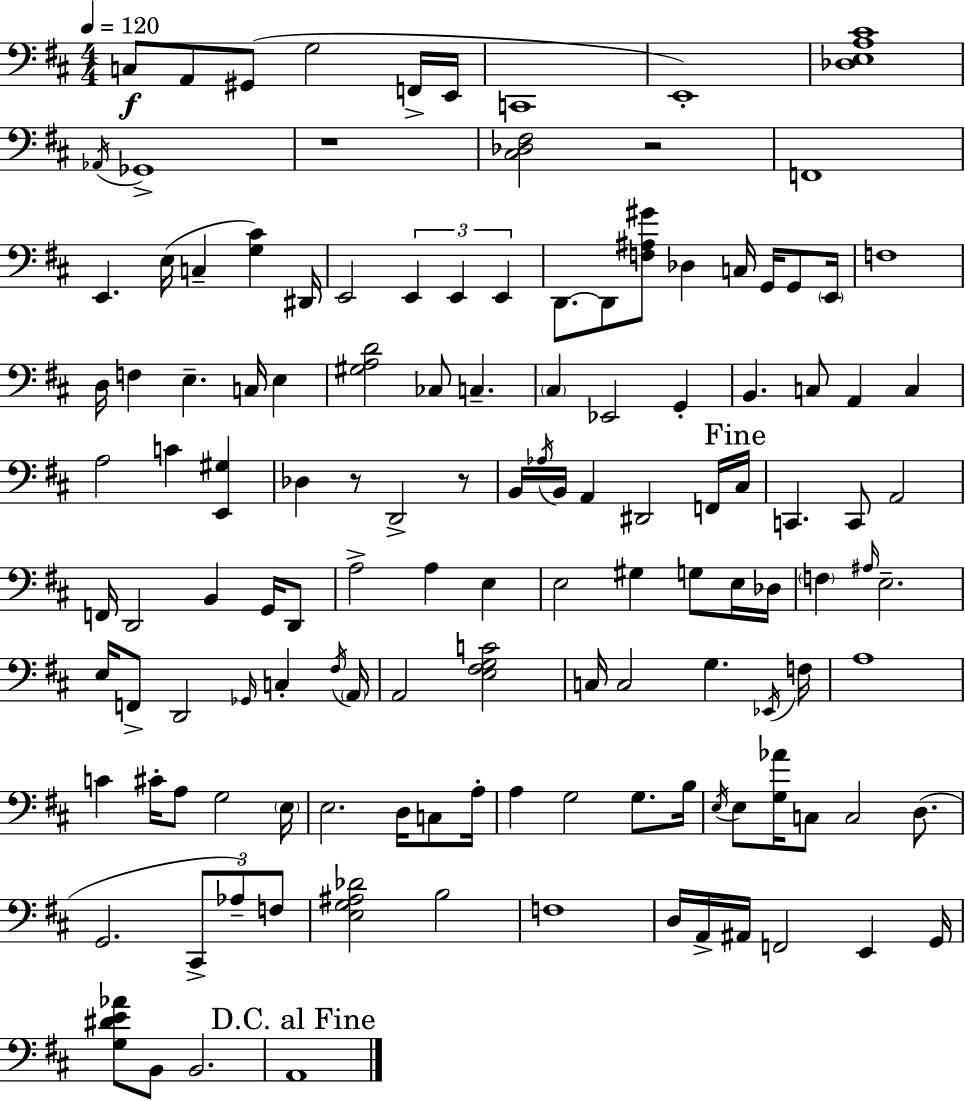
{
  \clef bass
  \numericTimeSignature
  \time 4/4
  \key d \major
  \tempo 4 = 120
  c8\f a,8 gis,8( g2 f,16-> e,16 | c,1 | e,1-.) | <des e a cis'>1 | \break \acciaccatura { aes,16 } ges,1-> | r1 | <cis des fis>2 r2 | f,1 | \break e,4. e16( c4-- <g cis'>4) dis,16 | e,2 \tuplet 3/2 { e,4 e,4 e,4 } | d,8.~ d,8 <f ais gis'>8 des4 c16 g,16 g,8 \parenthesize e,16 | f1 | \break d16 f4 e4.-- c16 e4 | <gis a d'>2 ces8 c4.-- | \parenthesize cis4 ees,2 g,4-. | b,4. c8 a,4 c4 | \break a2 c'4 <e, gis>4 | des4 r8 d,2-> r8 | b,16 \acciaccatura { aes16 } b,16 a,4 dis,2 f,16 cis16 | \once \override Score.RehearsalMark.break-visibility = #begin-of-line-invisible \once \override Score.RehearsalMark.self-alignment-X = #RIGHT \mark "Fine" c,4. c,8 a,2 | \break f,16 d,2 b,4 g,16 d,8 | a2-> a4 e4 | e2 gis4 g8 e16 des16 | \parenthesize f4 \grace { ais16 } e2.-- | \break e16 f,8-> d,2 \grace { ges,16 } c4-. \acciaccatura { fis16 } \parenthesize a,16 | a,2 <e fis g c'>2 | c16 c2 g4. \acciaccatura { ees,16 } f16 | a1 | \break c'4 cis'16-. a8 g2 \parenthesize e16 | e2. d16 c8 a16-. | a4 g2 g8. b16 | \acciaccatura { e16 } e8 <g aes'>16 c8 c2 d8.( | \break g,2. \tuplet 3/2 { cis,8-> aes8--) f8 } | <e g ais des'>2 b2 | f1 | d16 a,16-> ais,16 f,2 e,4 g,16 | \break <g dis' e' aes'>8 b,8 b,2. | a,1 | \once \override Score.RehearsalMark.break-visibility = #begin-of-line-invisible \once \override Score.RehearsalMark.self-alignment-X = #RIGHT \mark "D.C. al Fine" \bar "|."
}